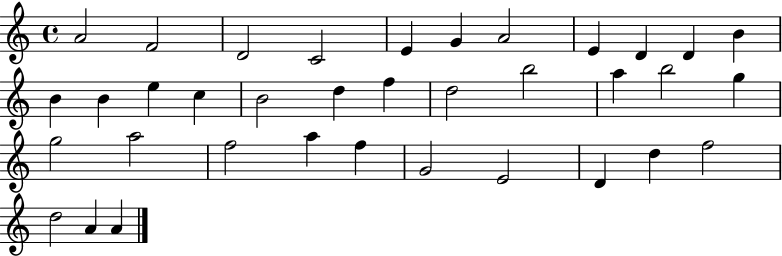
{
  \clef treble
  \time 4/4
  \defaultTimeSignature
  \key c \major
  a'2 f'2 | d'2 c'2 | e'4 g'4 a'2 | e'4 d'4 d'4 b'4 | \break b'4 b'4 e''4 c''4 | b'2 d''4 f''4 | d''2 b''2 | a''4 b''2 g''4 | \break g''2 a''2 | f''2 a''4 f''4 | g'2 e'2 | d'4 d''4 f''2 | \break d''2 a'4 a'4 | \bar "|."
}